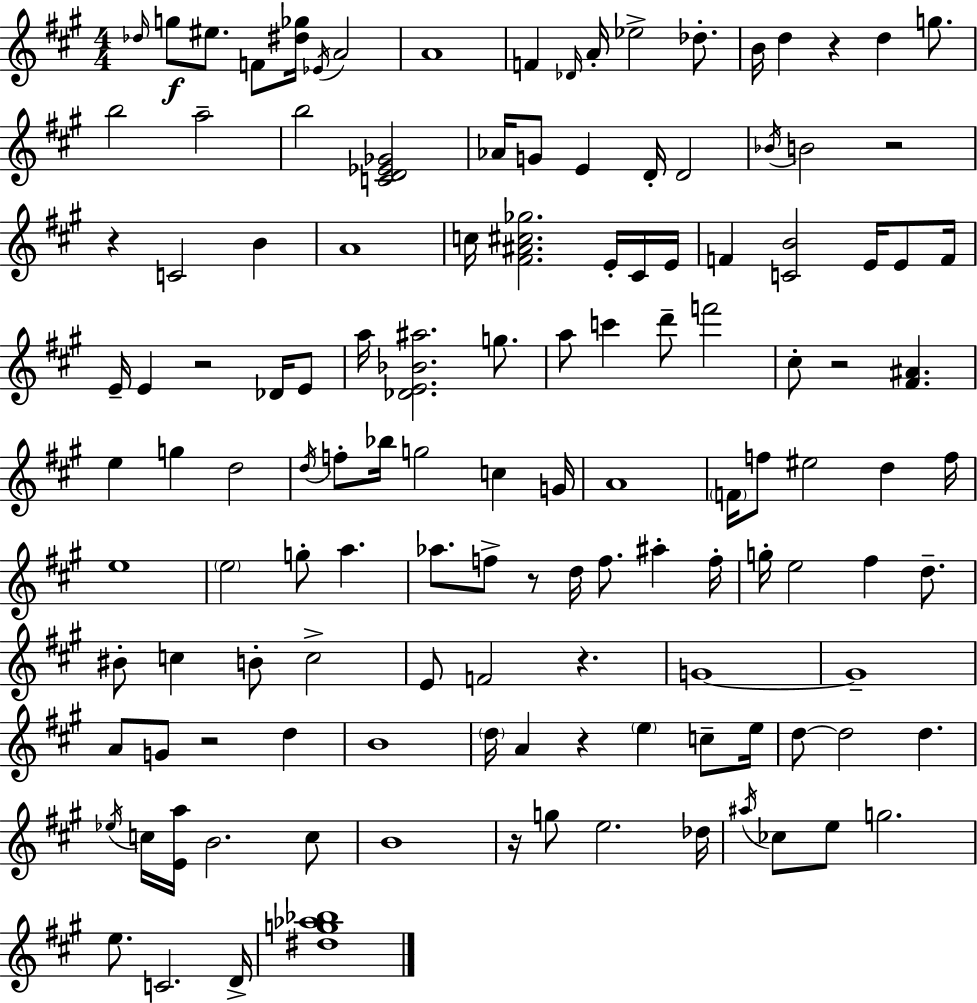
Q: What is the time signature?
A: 4/4